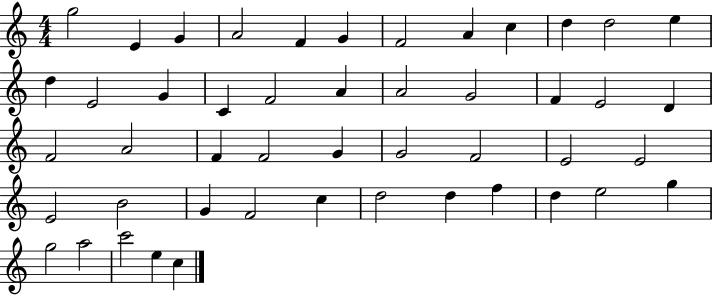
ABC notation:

X:1
T:
M:4/4
L:1/8
K:C
g4 E2 G2 | A4 F2 G2 | F4 A2 c2 | d2 d4 e2 |
d2 E4 G2 | C2 F4 A2 | A4 G4 | F2 E4 D2 |
F4 A4 | F2 F4 G2 | G4 F4 | E4 E4 |
E4 B4 | G2 F4 c2 | d4 d2 f2 | d2 e4 g2 |
g4 a4 | c'4 e2 c2 |]